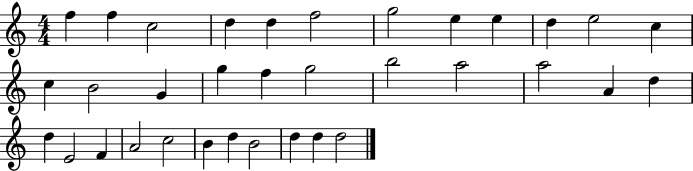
{
  \clef treble
  \numericTimeSignature
  \time 4/4
  \key c \major
  f''4 f''4 c''2 | d''4 d''4 f''2 | g''2 e''4 e''4 | d''4 e''2 c''4 | \break c''4 b'2 g'4 | g''4 f''4 g''2 | b''2 a''2 | a''2 a'4 d''4 | \break d''4 e'2 f'4 | a'2 c''2 | b'4 d''4 b'2 | d''4 d''4 d''2 | \break \bar "|."
}